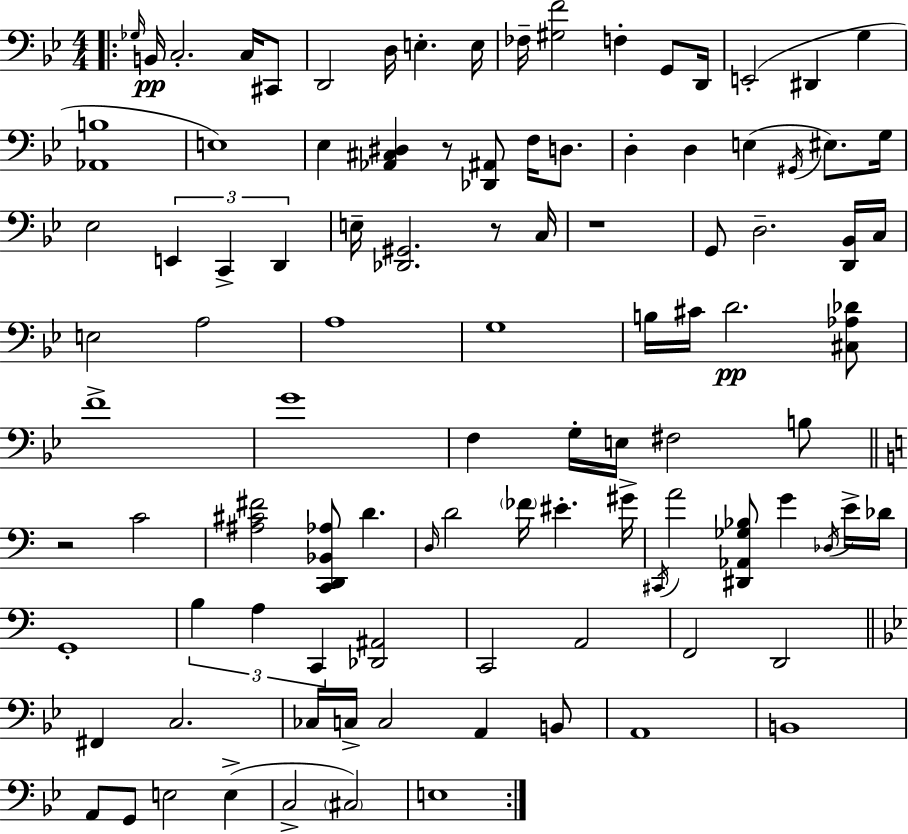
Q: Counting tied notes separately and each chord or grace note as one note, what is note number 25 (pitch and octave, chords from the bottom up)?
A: D3